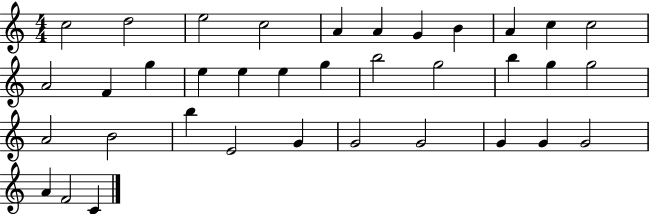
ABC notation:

X:1
T:
M:4/4
L:1/8
K:C
c4 d4 | e4 c4 | A2 A2 G2 B2 | A2 c2 c4 |
A4 F2 g2 | e2 e2 e2 g2 | b4 g4 | b2 g2 g4 |
A4 B4 | b2 E4 G2 | G4 G4 | G2 G2 G4 |
A2 F4 C2 |]